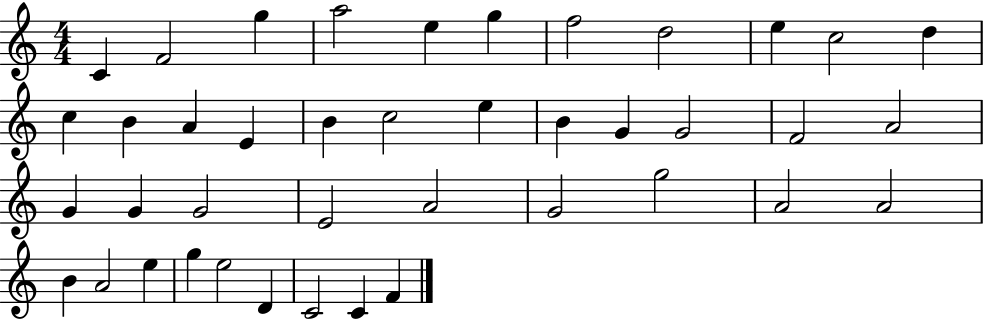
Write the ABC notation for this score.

X:1
T:
M:4/4
L:1/8
K:C
C2 F4 g2 | a4 e2 g2 | f4 d4 | e2 c4 d2 |
c2 B2 A2 E2 | B2 c4 e2 | B2 G2 G4 | F4 A4 |
G2 G2 G4 | E4 A4 | G4 g4 | A4 A4 |
B2 A4 e2 | g2 e4 D2 | C4 C2 F2 |]